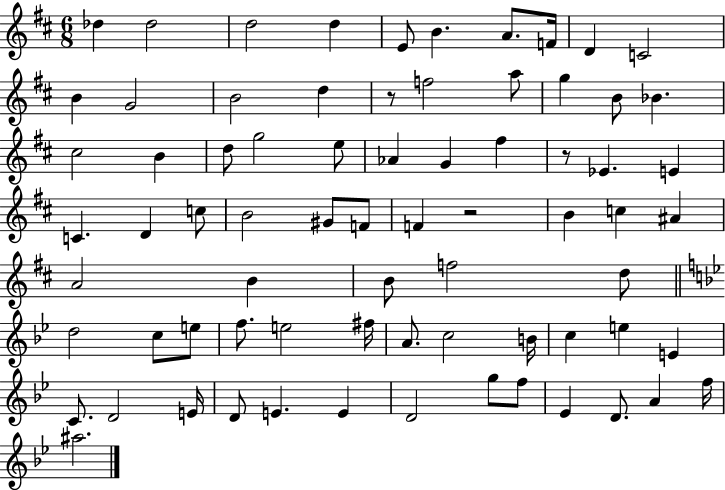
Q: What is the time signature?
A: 6/8